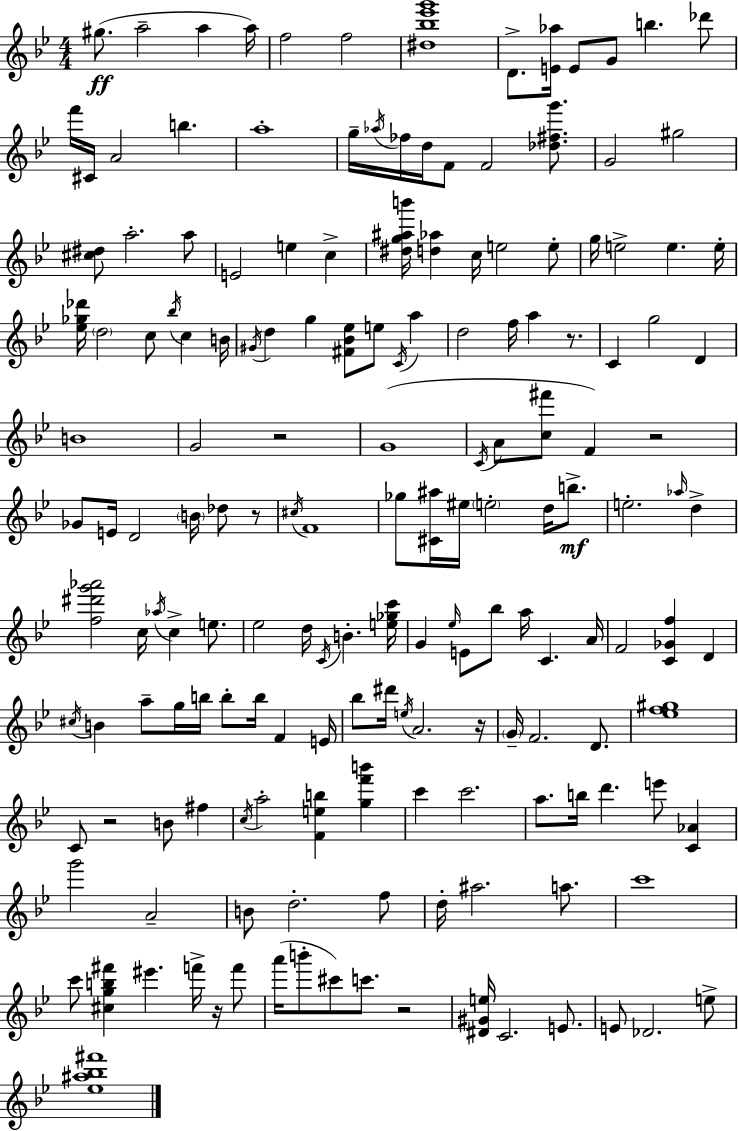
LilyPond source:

{
  \clef treble
  \numericTimeSignature
  \time 4/4
  \key bes \major
  gis''8.(\ff a''2-- a''4 a''16) | f''2 f''2 | <dis'' bes'' ees''' g'''>1 | d'8.-> <e' aes''>16 e'8 g'8 b''4. des'''8 | \break f'''16 cis'16 a'2 b''4. | a''1-. | g''16-- \acciaccatura { aes''16 } fes''16 d''16 f'8 f'2 <des'' fis'' g'''>8. | g'2 gis''2 | \break <cis'' dis''>8 a''2.-. a''8 | e'2 e''4 c''4-> | <dis'' g'' ais'' b'''>16 <d'' aes''>4 c''16 e''2 e''8-. | g''16 e''2-> e''4. e''16-. | \break <ees'' ges'' des'''>16 \parenthesize d''2 c''8 \acciaccatura { bes''16 } c''4 b'16 | \acciaccatura { gis'16 } d''4 g''4 <fis' bes' ees''>8 e''8 \acciaccatura { c'16 } a''4 | d''2 f''16 a''4 r8. | c'4 g''2 d'4 | \break b'1 | g'2 r2 | g'1( | \acciaccatura { c'16 } a'8 <c'' fis'''>8 f'4) r2 | \break ges'8 e'16 d'2 \parenthesize b'16 des''8 r8 | \acciaccatura { cis''16 } f'1 | ges''8 <cis' ais''>16 eis''16 \parenthesize e''2-. d''16 b''8.->\mf | e''2.-. \grace { aes''16 } d''4-> | \break <f'' dis''' g''' aes'''>2 c''16 \acciaccatura { aes''16 } c''4-> e''8. | ees''2 d''16 \acciaccatura { c'16 } b'4.-. <e'' ges'' c'''>16 | g'4 \grace { ees''16 } e'8 bes''8 a''16 c'4. a'16 | f'2 <c' ges' f''>4 d'4 | \break \acciaccatura { cis''16 } b'4 a''8-- g''16 b''16 b''8-. b''16 f'4 e'16 | bes''8 dis'''16 \acciaccatura { e''16 } a'2. r16 | \parenthesize g'16-- f'2. d'8. | <ees'' f'' gis''>1 | \break c'8 r2 b'8 fis''4 | \acciaccatura { c''16 } a''2-. <f' e'' b''>4 <g'' f''' b'''>4 | c'''4 c'''2. | a''8. b''16 d'''4. e'''8 <c' aes'>4 | \break g'''2 a'2-- | b'8 d''2.-. f''8 | d''16-. ais''2. a''8. | c'''1 | \break c'''8 <cis'' g'' b'' fis'''>4 eis'''4. f'''16-> r16 f'''8 | a'''16( b'''8-. cis'''8) c'''8. r2 | <dis' gis' e''>16 c'2. e'8. | e'8 des'2. e''8-> | \break <ees'' ais'' bes'' fis'''>1 | \bar "|."
}